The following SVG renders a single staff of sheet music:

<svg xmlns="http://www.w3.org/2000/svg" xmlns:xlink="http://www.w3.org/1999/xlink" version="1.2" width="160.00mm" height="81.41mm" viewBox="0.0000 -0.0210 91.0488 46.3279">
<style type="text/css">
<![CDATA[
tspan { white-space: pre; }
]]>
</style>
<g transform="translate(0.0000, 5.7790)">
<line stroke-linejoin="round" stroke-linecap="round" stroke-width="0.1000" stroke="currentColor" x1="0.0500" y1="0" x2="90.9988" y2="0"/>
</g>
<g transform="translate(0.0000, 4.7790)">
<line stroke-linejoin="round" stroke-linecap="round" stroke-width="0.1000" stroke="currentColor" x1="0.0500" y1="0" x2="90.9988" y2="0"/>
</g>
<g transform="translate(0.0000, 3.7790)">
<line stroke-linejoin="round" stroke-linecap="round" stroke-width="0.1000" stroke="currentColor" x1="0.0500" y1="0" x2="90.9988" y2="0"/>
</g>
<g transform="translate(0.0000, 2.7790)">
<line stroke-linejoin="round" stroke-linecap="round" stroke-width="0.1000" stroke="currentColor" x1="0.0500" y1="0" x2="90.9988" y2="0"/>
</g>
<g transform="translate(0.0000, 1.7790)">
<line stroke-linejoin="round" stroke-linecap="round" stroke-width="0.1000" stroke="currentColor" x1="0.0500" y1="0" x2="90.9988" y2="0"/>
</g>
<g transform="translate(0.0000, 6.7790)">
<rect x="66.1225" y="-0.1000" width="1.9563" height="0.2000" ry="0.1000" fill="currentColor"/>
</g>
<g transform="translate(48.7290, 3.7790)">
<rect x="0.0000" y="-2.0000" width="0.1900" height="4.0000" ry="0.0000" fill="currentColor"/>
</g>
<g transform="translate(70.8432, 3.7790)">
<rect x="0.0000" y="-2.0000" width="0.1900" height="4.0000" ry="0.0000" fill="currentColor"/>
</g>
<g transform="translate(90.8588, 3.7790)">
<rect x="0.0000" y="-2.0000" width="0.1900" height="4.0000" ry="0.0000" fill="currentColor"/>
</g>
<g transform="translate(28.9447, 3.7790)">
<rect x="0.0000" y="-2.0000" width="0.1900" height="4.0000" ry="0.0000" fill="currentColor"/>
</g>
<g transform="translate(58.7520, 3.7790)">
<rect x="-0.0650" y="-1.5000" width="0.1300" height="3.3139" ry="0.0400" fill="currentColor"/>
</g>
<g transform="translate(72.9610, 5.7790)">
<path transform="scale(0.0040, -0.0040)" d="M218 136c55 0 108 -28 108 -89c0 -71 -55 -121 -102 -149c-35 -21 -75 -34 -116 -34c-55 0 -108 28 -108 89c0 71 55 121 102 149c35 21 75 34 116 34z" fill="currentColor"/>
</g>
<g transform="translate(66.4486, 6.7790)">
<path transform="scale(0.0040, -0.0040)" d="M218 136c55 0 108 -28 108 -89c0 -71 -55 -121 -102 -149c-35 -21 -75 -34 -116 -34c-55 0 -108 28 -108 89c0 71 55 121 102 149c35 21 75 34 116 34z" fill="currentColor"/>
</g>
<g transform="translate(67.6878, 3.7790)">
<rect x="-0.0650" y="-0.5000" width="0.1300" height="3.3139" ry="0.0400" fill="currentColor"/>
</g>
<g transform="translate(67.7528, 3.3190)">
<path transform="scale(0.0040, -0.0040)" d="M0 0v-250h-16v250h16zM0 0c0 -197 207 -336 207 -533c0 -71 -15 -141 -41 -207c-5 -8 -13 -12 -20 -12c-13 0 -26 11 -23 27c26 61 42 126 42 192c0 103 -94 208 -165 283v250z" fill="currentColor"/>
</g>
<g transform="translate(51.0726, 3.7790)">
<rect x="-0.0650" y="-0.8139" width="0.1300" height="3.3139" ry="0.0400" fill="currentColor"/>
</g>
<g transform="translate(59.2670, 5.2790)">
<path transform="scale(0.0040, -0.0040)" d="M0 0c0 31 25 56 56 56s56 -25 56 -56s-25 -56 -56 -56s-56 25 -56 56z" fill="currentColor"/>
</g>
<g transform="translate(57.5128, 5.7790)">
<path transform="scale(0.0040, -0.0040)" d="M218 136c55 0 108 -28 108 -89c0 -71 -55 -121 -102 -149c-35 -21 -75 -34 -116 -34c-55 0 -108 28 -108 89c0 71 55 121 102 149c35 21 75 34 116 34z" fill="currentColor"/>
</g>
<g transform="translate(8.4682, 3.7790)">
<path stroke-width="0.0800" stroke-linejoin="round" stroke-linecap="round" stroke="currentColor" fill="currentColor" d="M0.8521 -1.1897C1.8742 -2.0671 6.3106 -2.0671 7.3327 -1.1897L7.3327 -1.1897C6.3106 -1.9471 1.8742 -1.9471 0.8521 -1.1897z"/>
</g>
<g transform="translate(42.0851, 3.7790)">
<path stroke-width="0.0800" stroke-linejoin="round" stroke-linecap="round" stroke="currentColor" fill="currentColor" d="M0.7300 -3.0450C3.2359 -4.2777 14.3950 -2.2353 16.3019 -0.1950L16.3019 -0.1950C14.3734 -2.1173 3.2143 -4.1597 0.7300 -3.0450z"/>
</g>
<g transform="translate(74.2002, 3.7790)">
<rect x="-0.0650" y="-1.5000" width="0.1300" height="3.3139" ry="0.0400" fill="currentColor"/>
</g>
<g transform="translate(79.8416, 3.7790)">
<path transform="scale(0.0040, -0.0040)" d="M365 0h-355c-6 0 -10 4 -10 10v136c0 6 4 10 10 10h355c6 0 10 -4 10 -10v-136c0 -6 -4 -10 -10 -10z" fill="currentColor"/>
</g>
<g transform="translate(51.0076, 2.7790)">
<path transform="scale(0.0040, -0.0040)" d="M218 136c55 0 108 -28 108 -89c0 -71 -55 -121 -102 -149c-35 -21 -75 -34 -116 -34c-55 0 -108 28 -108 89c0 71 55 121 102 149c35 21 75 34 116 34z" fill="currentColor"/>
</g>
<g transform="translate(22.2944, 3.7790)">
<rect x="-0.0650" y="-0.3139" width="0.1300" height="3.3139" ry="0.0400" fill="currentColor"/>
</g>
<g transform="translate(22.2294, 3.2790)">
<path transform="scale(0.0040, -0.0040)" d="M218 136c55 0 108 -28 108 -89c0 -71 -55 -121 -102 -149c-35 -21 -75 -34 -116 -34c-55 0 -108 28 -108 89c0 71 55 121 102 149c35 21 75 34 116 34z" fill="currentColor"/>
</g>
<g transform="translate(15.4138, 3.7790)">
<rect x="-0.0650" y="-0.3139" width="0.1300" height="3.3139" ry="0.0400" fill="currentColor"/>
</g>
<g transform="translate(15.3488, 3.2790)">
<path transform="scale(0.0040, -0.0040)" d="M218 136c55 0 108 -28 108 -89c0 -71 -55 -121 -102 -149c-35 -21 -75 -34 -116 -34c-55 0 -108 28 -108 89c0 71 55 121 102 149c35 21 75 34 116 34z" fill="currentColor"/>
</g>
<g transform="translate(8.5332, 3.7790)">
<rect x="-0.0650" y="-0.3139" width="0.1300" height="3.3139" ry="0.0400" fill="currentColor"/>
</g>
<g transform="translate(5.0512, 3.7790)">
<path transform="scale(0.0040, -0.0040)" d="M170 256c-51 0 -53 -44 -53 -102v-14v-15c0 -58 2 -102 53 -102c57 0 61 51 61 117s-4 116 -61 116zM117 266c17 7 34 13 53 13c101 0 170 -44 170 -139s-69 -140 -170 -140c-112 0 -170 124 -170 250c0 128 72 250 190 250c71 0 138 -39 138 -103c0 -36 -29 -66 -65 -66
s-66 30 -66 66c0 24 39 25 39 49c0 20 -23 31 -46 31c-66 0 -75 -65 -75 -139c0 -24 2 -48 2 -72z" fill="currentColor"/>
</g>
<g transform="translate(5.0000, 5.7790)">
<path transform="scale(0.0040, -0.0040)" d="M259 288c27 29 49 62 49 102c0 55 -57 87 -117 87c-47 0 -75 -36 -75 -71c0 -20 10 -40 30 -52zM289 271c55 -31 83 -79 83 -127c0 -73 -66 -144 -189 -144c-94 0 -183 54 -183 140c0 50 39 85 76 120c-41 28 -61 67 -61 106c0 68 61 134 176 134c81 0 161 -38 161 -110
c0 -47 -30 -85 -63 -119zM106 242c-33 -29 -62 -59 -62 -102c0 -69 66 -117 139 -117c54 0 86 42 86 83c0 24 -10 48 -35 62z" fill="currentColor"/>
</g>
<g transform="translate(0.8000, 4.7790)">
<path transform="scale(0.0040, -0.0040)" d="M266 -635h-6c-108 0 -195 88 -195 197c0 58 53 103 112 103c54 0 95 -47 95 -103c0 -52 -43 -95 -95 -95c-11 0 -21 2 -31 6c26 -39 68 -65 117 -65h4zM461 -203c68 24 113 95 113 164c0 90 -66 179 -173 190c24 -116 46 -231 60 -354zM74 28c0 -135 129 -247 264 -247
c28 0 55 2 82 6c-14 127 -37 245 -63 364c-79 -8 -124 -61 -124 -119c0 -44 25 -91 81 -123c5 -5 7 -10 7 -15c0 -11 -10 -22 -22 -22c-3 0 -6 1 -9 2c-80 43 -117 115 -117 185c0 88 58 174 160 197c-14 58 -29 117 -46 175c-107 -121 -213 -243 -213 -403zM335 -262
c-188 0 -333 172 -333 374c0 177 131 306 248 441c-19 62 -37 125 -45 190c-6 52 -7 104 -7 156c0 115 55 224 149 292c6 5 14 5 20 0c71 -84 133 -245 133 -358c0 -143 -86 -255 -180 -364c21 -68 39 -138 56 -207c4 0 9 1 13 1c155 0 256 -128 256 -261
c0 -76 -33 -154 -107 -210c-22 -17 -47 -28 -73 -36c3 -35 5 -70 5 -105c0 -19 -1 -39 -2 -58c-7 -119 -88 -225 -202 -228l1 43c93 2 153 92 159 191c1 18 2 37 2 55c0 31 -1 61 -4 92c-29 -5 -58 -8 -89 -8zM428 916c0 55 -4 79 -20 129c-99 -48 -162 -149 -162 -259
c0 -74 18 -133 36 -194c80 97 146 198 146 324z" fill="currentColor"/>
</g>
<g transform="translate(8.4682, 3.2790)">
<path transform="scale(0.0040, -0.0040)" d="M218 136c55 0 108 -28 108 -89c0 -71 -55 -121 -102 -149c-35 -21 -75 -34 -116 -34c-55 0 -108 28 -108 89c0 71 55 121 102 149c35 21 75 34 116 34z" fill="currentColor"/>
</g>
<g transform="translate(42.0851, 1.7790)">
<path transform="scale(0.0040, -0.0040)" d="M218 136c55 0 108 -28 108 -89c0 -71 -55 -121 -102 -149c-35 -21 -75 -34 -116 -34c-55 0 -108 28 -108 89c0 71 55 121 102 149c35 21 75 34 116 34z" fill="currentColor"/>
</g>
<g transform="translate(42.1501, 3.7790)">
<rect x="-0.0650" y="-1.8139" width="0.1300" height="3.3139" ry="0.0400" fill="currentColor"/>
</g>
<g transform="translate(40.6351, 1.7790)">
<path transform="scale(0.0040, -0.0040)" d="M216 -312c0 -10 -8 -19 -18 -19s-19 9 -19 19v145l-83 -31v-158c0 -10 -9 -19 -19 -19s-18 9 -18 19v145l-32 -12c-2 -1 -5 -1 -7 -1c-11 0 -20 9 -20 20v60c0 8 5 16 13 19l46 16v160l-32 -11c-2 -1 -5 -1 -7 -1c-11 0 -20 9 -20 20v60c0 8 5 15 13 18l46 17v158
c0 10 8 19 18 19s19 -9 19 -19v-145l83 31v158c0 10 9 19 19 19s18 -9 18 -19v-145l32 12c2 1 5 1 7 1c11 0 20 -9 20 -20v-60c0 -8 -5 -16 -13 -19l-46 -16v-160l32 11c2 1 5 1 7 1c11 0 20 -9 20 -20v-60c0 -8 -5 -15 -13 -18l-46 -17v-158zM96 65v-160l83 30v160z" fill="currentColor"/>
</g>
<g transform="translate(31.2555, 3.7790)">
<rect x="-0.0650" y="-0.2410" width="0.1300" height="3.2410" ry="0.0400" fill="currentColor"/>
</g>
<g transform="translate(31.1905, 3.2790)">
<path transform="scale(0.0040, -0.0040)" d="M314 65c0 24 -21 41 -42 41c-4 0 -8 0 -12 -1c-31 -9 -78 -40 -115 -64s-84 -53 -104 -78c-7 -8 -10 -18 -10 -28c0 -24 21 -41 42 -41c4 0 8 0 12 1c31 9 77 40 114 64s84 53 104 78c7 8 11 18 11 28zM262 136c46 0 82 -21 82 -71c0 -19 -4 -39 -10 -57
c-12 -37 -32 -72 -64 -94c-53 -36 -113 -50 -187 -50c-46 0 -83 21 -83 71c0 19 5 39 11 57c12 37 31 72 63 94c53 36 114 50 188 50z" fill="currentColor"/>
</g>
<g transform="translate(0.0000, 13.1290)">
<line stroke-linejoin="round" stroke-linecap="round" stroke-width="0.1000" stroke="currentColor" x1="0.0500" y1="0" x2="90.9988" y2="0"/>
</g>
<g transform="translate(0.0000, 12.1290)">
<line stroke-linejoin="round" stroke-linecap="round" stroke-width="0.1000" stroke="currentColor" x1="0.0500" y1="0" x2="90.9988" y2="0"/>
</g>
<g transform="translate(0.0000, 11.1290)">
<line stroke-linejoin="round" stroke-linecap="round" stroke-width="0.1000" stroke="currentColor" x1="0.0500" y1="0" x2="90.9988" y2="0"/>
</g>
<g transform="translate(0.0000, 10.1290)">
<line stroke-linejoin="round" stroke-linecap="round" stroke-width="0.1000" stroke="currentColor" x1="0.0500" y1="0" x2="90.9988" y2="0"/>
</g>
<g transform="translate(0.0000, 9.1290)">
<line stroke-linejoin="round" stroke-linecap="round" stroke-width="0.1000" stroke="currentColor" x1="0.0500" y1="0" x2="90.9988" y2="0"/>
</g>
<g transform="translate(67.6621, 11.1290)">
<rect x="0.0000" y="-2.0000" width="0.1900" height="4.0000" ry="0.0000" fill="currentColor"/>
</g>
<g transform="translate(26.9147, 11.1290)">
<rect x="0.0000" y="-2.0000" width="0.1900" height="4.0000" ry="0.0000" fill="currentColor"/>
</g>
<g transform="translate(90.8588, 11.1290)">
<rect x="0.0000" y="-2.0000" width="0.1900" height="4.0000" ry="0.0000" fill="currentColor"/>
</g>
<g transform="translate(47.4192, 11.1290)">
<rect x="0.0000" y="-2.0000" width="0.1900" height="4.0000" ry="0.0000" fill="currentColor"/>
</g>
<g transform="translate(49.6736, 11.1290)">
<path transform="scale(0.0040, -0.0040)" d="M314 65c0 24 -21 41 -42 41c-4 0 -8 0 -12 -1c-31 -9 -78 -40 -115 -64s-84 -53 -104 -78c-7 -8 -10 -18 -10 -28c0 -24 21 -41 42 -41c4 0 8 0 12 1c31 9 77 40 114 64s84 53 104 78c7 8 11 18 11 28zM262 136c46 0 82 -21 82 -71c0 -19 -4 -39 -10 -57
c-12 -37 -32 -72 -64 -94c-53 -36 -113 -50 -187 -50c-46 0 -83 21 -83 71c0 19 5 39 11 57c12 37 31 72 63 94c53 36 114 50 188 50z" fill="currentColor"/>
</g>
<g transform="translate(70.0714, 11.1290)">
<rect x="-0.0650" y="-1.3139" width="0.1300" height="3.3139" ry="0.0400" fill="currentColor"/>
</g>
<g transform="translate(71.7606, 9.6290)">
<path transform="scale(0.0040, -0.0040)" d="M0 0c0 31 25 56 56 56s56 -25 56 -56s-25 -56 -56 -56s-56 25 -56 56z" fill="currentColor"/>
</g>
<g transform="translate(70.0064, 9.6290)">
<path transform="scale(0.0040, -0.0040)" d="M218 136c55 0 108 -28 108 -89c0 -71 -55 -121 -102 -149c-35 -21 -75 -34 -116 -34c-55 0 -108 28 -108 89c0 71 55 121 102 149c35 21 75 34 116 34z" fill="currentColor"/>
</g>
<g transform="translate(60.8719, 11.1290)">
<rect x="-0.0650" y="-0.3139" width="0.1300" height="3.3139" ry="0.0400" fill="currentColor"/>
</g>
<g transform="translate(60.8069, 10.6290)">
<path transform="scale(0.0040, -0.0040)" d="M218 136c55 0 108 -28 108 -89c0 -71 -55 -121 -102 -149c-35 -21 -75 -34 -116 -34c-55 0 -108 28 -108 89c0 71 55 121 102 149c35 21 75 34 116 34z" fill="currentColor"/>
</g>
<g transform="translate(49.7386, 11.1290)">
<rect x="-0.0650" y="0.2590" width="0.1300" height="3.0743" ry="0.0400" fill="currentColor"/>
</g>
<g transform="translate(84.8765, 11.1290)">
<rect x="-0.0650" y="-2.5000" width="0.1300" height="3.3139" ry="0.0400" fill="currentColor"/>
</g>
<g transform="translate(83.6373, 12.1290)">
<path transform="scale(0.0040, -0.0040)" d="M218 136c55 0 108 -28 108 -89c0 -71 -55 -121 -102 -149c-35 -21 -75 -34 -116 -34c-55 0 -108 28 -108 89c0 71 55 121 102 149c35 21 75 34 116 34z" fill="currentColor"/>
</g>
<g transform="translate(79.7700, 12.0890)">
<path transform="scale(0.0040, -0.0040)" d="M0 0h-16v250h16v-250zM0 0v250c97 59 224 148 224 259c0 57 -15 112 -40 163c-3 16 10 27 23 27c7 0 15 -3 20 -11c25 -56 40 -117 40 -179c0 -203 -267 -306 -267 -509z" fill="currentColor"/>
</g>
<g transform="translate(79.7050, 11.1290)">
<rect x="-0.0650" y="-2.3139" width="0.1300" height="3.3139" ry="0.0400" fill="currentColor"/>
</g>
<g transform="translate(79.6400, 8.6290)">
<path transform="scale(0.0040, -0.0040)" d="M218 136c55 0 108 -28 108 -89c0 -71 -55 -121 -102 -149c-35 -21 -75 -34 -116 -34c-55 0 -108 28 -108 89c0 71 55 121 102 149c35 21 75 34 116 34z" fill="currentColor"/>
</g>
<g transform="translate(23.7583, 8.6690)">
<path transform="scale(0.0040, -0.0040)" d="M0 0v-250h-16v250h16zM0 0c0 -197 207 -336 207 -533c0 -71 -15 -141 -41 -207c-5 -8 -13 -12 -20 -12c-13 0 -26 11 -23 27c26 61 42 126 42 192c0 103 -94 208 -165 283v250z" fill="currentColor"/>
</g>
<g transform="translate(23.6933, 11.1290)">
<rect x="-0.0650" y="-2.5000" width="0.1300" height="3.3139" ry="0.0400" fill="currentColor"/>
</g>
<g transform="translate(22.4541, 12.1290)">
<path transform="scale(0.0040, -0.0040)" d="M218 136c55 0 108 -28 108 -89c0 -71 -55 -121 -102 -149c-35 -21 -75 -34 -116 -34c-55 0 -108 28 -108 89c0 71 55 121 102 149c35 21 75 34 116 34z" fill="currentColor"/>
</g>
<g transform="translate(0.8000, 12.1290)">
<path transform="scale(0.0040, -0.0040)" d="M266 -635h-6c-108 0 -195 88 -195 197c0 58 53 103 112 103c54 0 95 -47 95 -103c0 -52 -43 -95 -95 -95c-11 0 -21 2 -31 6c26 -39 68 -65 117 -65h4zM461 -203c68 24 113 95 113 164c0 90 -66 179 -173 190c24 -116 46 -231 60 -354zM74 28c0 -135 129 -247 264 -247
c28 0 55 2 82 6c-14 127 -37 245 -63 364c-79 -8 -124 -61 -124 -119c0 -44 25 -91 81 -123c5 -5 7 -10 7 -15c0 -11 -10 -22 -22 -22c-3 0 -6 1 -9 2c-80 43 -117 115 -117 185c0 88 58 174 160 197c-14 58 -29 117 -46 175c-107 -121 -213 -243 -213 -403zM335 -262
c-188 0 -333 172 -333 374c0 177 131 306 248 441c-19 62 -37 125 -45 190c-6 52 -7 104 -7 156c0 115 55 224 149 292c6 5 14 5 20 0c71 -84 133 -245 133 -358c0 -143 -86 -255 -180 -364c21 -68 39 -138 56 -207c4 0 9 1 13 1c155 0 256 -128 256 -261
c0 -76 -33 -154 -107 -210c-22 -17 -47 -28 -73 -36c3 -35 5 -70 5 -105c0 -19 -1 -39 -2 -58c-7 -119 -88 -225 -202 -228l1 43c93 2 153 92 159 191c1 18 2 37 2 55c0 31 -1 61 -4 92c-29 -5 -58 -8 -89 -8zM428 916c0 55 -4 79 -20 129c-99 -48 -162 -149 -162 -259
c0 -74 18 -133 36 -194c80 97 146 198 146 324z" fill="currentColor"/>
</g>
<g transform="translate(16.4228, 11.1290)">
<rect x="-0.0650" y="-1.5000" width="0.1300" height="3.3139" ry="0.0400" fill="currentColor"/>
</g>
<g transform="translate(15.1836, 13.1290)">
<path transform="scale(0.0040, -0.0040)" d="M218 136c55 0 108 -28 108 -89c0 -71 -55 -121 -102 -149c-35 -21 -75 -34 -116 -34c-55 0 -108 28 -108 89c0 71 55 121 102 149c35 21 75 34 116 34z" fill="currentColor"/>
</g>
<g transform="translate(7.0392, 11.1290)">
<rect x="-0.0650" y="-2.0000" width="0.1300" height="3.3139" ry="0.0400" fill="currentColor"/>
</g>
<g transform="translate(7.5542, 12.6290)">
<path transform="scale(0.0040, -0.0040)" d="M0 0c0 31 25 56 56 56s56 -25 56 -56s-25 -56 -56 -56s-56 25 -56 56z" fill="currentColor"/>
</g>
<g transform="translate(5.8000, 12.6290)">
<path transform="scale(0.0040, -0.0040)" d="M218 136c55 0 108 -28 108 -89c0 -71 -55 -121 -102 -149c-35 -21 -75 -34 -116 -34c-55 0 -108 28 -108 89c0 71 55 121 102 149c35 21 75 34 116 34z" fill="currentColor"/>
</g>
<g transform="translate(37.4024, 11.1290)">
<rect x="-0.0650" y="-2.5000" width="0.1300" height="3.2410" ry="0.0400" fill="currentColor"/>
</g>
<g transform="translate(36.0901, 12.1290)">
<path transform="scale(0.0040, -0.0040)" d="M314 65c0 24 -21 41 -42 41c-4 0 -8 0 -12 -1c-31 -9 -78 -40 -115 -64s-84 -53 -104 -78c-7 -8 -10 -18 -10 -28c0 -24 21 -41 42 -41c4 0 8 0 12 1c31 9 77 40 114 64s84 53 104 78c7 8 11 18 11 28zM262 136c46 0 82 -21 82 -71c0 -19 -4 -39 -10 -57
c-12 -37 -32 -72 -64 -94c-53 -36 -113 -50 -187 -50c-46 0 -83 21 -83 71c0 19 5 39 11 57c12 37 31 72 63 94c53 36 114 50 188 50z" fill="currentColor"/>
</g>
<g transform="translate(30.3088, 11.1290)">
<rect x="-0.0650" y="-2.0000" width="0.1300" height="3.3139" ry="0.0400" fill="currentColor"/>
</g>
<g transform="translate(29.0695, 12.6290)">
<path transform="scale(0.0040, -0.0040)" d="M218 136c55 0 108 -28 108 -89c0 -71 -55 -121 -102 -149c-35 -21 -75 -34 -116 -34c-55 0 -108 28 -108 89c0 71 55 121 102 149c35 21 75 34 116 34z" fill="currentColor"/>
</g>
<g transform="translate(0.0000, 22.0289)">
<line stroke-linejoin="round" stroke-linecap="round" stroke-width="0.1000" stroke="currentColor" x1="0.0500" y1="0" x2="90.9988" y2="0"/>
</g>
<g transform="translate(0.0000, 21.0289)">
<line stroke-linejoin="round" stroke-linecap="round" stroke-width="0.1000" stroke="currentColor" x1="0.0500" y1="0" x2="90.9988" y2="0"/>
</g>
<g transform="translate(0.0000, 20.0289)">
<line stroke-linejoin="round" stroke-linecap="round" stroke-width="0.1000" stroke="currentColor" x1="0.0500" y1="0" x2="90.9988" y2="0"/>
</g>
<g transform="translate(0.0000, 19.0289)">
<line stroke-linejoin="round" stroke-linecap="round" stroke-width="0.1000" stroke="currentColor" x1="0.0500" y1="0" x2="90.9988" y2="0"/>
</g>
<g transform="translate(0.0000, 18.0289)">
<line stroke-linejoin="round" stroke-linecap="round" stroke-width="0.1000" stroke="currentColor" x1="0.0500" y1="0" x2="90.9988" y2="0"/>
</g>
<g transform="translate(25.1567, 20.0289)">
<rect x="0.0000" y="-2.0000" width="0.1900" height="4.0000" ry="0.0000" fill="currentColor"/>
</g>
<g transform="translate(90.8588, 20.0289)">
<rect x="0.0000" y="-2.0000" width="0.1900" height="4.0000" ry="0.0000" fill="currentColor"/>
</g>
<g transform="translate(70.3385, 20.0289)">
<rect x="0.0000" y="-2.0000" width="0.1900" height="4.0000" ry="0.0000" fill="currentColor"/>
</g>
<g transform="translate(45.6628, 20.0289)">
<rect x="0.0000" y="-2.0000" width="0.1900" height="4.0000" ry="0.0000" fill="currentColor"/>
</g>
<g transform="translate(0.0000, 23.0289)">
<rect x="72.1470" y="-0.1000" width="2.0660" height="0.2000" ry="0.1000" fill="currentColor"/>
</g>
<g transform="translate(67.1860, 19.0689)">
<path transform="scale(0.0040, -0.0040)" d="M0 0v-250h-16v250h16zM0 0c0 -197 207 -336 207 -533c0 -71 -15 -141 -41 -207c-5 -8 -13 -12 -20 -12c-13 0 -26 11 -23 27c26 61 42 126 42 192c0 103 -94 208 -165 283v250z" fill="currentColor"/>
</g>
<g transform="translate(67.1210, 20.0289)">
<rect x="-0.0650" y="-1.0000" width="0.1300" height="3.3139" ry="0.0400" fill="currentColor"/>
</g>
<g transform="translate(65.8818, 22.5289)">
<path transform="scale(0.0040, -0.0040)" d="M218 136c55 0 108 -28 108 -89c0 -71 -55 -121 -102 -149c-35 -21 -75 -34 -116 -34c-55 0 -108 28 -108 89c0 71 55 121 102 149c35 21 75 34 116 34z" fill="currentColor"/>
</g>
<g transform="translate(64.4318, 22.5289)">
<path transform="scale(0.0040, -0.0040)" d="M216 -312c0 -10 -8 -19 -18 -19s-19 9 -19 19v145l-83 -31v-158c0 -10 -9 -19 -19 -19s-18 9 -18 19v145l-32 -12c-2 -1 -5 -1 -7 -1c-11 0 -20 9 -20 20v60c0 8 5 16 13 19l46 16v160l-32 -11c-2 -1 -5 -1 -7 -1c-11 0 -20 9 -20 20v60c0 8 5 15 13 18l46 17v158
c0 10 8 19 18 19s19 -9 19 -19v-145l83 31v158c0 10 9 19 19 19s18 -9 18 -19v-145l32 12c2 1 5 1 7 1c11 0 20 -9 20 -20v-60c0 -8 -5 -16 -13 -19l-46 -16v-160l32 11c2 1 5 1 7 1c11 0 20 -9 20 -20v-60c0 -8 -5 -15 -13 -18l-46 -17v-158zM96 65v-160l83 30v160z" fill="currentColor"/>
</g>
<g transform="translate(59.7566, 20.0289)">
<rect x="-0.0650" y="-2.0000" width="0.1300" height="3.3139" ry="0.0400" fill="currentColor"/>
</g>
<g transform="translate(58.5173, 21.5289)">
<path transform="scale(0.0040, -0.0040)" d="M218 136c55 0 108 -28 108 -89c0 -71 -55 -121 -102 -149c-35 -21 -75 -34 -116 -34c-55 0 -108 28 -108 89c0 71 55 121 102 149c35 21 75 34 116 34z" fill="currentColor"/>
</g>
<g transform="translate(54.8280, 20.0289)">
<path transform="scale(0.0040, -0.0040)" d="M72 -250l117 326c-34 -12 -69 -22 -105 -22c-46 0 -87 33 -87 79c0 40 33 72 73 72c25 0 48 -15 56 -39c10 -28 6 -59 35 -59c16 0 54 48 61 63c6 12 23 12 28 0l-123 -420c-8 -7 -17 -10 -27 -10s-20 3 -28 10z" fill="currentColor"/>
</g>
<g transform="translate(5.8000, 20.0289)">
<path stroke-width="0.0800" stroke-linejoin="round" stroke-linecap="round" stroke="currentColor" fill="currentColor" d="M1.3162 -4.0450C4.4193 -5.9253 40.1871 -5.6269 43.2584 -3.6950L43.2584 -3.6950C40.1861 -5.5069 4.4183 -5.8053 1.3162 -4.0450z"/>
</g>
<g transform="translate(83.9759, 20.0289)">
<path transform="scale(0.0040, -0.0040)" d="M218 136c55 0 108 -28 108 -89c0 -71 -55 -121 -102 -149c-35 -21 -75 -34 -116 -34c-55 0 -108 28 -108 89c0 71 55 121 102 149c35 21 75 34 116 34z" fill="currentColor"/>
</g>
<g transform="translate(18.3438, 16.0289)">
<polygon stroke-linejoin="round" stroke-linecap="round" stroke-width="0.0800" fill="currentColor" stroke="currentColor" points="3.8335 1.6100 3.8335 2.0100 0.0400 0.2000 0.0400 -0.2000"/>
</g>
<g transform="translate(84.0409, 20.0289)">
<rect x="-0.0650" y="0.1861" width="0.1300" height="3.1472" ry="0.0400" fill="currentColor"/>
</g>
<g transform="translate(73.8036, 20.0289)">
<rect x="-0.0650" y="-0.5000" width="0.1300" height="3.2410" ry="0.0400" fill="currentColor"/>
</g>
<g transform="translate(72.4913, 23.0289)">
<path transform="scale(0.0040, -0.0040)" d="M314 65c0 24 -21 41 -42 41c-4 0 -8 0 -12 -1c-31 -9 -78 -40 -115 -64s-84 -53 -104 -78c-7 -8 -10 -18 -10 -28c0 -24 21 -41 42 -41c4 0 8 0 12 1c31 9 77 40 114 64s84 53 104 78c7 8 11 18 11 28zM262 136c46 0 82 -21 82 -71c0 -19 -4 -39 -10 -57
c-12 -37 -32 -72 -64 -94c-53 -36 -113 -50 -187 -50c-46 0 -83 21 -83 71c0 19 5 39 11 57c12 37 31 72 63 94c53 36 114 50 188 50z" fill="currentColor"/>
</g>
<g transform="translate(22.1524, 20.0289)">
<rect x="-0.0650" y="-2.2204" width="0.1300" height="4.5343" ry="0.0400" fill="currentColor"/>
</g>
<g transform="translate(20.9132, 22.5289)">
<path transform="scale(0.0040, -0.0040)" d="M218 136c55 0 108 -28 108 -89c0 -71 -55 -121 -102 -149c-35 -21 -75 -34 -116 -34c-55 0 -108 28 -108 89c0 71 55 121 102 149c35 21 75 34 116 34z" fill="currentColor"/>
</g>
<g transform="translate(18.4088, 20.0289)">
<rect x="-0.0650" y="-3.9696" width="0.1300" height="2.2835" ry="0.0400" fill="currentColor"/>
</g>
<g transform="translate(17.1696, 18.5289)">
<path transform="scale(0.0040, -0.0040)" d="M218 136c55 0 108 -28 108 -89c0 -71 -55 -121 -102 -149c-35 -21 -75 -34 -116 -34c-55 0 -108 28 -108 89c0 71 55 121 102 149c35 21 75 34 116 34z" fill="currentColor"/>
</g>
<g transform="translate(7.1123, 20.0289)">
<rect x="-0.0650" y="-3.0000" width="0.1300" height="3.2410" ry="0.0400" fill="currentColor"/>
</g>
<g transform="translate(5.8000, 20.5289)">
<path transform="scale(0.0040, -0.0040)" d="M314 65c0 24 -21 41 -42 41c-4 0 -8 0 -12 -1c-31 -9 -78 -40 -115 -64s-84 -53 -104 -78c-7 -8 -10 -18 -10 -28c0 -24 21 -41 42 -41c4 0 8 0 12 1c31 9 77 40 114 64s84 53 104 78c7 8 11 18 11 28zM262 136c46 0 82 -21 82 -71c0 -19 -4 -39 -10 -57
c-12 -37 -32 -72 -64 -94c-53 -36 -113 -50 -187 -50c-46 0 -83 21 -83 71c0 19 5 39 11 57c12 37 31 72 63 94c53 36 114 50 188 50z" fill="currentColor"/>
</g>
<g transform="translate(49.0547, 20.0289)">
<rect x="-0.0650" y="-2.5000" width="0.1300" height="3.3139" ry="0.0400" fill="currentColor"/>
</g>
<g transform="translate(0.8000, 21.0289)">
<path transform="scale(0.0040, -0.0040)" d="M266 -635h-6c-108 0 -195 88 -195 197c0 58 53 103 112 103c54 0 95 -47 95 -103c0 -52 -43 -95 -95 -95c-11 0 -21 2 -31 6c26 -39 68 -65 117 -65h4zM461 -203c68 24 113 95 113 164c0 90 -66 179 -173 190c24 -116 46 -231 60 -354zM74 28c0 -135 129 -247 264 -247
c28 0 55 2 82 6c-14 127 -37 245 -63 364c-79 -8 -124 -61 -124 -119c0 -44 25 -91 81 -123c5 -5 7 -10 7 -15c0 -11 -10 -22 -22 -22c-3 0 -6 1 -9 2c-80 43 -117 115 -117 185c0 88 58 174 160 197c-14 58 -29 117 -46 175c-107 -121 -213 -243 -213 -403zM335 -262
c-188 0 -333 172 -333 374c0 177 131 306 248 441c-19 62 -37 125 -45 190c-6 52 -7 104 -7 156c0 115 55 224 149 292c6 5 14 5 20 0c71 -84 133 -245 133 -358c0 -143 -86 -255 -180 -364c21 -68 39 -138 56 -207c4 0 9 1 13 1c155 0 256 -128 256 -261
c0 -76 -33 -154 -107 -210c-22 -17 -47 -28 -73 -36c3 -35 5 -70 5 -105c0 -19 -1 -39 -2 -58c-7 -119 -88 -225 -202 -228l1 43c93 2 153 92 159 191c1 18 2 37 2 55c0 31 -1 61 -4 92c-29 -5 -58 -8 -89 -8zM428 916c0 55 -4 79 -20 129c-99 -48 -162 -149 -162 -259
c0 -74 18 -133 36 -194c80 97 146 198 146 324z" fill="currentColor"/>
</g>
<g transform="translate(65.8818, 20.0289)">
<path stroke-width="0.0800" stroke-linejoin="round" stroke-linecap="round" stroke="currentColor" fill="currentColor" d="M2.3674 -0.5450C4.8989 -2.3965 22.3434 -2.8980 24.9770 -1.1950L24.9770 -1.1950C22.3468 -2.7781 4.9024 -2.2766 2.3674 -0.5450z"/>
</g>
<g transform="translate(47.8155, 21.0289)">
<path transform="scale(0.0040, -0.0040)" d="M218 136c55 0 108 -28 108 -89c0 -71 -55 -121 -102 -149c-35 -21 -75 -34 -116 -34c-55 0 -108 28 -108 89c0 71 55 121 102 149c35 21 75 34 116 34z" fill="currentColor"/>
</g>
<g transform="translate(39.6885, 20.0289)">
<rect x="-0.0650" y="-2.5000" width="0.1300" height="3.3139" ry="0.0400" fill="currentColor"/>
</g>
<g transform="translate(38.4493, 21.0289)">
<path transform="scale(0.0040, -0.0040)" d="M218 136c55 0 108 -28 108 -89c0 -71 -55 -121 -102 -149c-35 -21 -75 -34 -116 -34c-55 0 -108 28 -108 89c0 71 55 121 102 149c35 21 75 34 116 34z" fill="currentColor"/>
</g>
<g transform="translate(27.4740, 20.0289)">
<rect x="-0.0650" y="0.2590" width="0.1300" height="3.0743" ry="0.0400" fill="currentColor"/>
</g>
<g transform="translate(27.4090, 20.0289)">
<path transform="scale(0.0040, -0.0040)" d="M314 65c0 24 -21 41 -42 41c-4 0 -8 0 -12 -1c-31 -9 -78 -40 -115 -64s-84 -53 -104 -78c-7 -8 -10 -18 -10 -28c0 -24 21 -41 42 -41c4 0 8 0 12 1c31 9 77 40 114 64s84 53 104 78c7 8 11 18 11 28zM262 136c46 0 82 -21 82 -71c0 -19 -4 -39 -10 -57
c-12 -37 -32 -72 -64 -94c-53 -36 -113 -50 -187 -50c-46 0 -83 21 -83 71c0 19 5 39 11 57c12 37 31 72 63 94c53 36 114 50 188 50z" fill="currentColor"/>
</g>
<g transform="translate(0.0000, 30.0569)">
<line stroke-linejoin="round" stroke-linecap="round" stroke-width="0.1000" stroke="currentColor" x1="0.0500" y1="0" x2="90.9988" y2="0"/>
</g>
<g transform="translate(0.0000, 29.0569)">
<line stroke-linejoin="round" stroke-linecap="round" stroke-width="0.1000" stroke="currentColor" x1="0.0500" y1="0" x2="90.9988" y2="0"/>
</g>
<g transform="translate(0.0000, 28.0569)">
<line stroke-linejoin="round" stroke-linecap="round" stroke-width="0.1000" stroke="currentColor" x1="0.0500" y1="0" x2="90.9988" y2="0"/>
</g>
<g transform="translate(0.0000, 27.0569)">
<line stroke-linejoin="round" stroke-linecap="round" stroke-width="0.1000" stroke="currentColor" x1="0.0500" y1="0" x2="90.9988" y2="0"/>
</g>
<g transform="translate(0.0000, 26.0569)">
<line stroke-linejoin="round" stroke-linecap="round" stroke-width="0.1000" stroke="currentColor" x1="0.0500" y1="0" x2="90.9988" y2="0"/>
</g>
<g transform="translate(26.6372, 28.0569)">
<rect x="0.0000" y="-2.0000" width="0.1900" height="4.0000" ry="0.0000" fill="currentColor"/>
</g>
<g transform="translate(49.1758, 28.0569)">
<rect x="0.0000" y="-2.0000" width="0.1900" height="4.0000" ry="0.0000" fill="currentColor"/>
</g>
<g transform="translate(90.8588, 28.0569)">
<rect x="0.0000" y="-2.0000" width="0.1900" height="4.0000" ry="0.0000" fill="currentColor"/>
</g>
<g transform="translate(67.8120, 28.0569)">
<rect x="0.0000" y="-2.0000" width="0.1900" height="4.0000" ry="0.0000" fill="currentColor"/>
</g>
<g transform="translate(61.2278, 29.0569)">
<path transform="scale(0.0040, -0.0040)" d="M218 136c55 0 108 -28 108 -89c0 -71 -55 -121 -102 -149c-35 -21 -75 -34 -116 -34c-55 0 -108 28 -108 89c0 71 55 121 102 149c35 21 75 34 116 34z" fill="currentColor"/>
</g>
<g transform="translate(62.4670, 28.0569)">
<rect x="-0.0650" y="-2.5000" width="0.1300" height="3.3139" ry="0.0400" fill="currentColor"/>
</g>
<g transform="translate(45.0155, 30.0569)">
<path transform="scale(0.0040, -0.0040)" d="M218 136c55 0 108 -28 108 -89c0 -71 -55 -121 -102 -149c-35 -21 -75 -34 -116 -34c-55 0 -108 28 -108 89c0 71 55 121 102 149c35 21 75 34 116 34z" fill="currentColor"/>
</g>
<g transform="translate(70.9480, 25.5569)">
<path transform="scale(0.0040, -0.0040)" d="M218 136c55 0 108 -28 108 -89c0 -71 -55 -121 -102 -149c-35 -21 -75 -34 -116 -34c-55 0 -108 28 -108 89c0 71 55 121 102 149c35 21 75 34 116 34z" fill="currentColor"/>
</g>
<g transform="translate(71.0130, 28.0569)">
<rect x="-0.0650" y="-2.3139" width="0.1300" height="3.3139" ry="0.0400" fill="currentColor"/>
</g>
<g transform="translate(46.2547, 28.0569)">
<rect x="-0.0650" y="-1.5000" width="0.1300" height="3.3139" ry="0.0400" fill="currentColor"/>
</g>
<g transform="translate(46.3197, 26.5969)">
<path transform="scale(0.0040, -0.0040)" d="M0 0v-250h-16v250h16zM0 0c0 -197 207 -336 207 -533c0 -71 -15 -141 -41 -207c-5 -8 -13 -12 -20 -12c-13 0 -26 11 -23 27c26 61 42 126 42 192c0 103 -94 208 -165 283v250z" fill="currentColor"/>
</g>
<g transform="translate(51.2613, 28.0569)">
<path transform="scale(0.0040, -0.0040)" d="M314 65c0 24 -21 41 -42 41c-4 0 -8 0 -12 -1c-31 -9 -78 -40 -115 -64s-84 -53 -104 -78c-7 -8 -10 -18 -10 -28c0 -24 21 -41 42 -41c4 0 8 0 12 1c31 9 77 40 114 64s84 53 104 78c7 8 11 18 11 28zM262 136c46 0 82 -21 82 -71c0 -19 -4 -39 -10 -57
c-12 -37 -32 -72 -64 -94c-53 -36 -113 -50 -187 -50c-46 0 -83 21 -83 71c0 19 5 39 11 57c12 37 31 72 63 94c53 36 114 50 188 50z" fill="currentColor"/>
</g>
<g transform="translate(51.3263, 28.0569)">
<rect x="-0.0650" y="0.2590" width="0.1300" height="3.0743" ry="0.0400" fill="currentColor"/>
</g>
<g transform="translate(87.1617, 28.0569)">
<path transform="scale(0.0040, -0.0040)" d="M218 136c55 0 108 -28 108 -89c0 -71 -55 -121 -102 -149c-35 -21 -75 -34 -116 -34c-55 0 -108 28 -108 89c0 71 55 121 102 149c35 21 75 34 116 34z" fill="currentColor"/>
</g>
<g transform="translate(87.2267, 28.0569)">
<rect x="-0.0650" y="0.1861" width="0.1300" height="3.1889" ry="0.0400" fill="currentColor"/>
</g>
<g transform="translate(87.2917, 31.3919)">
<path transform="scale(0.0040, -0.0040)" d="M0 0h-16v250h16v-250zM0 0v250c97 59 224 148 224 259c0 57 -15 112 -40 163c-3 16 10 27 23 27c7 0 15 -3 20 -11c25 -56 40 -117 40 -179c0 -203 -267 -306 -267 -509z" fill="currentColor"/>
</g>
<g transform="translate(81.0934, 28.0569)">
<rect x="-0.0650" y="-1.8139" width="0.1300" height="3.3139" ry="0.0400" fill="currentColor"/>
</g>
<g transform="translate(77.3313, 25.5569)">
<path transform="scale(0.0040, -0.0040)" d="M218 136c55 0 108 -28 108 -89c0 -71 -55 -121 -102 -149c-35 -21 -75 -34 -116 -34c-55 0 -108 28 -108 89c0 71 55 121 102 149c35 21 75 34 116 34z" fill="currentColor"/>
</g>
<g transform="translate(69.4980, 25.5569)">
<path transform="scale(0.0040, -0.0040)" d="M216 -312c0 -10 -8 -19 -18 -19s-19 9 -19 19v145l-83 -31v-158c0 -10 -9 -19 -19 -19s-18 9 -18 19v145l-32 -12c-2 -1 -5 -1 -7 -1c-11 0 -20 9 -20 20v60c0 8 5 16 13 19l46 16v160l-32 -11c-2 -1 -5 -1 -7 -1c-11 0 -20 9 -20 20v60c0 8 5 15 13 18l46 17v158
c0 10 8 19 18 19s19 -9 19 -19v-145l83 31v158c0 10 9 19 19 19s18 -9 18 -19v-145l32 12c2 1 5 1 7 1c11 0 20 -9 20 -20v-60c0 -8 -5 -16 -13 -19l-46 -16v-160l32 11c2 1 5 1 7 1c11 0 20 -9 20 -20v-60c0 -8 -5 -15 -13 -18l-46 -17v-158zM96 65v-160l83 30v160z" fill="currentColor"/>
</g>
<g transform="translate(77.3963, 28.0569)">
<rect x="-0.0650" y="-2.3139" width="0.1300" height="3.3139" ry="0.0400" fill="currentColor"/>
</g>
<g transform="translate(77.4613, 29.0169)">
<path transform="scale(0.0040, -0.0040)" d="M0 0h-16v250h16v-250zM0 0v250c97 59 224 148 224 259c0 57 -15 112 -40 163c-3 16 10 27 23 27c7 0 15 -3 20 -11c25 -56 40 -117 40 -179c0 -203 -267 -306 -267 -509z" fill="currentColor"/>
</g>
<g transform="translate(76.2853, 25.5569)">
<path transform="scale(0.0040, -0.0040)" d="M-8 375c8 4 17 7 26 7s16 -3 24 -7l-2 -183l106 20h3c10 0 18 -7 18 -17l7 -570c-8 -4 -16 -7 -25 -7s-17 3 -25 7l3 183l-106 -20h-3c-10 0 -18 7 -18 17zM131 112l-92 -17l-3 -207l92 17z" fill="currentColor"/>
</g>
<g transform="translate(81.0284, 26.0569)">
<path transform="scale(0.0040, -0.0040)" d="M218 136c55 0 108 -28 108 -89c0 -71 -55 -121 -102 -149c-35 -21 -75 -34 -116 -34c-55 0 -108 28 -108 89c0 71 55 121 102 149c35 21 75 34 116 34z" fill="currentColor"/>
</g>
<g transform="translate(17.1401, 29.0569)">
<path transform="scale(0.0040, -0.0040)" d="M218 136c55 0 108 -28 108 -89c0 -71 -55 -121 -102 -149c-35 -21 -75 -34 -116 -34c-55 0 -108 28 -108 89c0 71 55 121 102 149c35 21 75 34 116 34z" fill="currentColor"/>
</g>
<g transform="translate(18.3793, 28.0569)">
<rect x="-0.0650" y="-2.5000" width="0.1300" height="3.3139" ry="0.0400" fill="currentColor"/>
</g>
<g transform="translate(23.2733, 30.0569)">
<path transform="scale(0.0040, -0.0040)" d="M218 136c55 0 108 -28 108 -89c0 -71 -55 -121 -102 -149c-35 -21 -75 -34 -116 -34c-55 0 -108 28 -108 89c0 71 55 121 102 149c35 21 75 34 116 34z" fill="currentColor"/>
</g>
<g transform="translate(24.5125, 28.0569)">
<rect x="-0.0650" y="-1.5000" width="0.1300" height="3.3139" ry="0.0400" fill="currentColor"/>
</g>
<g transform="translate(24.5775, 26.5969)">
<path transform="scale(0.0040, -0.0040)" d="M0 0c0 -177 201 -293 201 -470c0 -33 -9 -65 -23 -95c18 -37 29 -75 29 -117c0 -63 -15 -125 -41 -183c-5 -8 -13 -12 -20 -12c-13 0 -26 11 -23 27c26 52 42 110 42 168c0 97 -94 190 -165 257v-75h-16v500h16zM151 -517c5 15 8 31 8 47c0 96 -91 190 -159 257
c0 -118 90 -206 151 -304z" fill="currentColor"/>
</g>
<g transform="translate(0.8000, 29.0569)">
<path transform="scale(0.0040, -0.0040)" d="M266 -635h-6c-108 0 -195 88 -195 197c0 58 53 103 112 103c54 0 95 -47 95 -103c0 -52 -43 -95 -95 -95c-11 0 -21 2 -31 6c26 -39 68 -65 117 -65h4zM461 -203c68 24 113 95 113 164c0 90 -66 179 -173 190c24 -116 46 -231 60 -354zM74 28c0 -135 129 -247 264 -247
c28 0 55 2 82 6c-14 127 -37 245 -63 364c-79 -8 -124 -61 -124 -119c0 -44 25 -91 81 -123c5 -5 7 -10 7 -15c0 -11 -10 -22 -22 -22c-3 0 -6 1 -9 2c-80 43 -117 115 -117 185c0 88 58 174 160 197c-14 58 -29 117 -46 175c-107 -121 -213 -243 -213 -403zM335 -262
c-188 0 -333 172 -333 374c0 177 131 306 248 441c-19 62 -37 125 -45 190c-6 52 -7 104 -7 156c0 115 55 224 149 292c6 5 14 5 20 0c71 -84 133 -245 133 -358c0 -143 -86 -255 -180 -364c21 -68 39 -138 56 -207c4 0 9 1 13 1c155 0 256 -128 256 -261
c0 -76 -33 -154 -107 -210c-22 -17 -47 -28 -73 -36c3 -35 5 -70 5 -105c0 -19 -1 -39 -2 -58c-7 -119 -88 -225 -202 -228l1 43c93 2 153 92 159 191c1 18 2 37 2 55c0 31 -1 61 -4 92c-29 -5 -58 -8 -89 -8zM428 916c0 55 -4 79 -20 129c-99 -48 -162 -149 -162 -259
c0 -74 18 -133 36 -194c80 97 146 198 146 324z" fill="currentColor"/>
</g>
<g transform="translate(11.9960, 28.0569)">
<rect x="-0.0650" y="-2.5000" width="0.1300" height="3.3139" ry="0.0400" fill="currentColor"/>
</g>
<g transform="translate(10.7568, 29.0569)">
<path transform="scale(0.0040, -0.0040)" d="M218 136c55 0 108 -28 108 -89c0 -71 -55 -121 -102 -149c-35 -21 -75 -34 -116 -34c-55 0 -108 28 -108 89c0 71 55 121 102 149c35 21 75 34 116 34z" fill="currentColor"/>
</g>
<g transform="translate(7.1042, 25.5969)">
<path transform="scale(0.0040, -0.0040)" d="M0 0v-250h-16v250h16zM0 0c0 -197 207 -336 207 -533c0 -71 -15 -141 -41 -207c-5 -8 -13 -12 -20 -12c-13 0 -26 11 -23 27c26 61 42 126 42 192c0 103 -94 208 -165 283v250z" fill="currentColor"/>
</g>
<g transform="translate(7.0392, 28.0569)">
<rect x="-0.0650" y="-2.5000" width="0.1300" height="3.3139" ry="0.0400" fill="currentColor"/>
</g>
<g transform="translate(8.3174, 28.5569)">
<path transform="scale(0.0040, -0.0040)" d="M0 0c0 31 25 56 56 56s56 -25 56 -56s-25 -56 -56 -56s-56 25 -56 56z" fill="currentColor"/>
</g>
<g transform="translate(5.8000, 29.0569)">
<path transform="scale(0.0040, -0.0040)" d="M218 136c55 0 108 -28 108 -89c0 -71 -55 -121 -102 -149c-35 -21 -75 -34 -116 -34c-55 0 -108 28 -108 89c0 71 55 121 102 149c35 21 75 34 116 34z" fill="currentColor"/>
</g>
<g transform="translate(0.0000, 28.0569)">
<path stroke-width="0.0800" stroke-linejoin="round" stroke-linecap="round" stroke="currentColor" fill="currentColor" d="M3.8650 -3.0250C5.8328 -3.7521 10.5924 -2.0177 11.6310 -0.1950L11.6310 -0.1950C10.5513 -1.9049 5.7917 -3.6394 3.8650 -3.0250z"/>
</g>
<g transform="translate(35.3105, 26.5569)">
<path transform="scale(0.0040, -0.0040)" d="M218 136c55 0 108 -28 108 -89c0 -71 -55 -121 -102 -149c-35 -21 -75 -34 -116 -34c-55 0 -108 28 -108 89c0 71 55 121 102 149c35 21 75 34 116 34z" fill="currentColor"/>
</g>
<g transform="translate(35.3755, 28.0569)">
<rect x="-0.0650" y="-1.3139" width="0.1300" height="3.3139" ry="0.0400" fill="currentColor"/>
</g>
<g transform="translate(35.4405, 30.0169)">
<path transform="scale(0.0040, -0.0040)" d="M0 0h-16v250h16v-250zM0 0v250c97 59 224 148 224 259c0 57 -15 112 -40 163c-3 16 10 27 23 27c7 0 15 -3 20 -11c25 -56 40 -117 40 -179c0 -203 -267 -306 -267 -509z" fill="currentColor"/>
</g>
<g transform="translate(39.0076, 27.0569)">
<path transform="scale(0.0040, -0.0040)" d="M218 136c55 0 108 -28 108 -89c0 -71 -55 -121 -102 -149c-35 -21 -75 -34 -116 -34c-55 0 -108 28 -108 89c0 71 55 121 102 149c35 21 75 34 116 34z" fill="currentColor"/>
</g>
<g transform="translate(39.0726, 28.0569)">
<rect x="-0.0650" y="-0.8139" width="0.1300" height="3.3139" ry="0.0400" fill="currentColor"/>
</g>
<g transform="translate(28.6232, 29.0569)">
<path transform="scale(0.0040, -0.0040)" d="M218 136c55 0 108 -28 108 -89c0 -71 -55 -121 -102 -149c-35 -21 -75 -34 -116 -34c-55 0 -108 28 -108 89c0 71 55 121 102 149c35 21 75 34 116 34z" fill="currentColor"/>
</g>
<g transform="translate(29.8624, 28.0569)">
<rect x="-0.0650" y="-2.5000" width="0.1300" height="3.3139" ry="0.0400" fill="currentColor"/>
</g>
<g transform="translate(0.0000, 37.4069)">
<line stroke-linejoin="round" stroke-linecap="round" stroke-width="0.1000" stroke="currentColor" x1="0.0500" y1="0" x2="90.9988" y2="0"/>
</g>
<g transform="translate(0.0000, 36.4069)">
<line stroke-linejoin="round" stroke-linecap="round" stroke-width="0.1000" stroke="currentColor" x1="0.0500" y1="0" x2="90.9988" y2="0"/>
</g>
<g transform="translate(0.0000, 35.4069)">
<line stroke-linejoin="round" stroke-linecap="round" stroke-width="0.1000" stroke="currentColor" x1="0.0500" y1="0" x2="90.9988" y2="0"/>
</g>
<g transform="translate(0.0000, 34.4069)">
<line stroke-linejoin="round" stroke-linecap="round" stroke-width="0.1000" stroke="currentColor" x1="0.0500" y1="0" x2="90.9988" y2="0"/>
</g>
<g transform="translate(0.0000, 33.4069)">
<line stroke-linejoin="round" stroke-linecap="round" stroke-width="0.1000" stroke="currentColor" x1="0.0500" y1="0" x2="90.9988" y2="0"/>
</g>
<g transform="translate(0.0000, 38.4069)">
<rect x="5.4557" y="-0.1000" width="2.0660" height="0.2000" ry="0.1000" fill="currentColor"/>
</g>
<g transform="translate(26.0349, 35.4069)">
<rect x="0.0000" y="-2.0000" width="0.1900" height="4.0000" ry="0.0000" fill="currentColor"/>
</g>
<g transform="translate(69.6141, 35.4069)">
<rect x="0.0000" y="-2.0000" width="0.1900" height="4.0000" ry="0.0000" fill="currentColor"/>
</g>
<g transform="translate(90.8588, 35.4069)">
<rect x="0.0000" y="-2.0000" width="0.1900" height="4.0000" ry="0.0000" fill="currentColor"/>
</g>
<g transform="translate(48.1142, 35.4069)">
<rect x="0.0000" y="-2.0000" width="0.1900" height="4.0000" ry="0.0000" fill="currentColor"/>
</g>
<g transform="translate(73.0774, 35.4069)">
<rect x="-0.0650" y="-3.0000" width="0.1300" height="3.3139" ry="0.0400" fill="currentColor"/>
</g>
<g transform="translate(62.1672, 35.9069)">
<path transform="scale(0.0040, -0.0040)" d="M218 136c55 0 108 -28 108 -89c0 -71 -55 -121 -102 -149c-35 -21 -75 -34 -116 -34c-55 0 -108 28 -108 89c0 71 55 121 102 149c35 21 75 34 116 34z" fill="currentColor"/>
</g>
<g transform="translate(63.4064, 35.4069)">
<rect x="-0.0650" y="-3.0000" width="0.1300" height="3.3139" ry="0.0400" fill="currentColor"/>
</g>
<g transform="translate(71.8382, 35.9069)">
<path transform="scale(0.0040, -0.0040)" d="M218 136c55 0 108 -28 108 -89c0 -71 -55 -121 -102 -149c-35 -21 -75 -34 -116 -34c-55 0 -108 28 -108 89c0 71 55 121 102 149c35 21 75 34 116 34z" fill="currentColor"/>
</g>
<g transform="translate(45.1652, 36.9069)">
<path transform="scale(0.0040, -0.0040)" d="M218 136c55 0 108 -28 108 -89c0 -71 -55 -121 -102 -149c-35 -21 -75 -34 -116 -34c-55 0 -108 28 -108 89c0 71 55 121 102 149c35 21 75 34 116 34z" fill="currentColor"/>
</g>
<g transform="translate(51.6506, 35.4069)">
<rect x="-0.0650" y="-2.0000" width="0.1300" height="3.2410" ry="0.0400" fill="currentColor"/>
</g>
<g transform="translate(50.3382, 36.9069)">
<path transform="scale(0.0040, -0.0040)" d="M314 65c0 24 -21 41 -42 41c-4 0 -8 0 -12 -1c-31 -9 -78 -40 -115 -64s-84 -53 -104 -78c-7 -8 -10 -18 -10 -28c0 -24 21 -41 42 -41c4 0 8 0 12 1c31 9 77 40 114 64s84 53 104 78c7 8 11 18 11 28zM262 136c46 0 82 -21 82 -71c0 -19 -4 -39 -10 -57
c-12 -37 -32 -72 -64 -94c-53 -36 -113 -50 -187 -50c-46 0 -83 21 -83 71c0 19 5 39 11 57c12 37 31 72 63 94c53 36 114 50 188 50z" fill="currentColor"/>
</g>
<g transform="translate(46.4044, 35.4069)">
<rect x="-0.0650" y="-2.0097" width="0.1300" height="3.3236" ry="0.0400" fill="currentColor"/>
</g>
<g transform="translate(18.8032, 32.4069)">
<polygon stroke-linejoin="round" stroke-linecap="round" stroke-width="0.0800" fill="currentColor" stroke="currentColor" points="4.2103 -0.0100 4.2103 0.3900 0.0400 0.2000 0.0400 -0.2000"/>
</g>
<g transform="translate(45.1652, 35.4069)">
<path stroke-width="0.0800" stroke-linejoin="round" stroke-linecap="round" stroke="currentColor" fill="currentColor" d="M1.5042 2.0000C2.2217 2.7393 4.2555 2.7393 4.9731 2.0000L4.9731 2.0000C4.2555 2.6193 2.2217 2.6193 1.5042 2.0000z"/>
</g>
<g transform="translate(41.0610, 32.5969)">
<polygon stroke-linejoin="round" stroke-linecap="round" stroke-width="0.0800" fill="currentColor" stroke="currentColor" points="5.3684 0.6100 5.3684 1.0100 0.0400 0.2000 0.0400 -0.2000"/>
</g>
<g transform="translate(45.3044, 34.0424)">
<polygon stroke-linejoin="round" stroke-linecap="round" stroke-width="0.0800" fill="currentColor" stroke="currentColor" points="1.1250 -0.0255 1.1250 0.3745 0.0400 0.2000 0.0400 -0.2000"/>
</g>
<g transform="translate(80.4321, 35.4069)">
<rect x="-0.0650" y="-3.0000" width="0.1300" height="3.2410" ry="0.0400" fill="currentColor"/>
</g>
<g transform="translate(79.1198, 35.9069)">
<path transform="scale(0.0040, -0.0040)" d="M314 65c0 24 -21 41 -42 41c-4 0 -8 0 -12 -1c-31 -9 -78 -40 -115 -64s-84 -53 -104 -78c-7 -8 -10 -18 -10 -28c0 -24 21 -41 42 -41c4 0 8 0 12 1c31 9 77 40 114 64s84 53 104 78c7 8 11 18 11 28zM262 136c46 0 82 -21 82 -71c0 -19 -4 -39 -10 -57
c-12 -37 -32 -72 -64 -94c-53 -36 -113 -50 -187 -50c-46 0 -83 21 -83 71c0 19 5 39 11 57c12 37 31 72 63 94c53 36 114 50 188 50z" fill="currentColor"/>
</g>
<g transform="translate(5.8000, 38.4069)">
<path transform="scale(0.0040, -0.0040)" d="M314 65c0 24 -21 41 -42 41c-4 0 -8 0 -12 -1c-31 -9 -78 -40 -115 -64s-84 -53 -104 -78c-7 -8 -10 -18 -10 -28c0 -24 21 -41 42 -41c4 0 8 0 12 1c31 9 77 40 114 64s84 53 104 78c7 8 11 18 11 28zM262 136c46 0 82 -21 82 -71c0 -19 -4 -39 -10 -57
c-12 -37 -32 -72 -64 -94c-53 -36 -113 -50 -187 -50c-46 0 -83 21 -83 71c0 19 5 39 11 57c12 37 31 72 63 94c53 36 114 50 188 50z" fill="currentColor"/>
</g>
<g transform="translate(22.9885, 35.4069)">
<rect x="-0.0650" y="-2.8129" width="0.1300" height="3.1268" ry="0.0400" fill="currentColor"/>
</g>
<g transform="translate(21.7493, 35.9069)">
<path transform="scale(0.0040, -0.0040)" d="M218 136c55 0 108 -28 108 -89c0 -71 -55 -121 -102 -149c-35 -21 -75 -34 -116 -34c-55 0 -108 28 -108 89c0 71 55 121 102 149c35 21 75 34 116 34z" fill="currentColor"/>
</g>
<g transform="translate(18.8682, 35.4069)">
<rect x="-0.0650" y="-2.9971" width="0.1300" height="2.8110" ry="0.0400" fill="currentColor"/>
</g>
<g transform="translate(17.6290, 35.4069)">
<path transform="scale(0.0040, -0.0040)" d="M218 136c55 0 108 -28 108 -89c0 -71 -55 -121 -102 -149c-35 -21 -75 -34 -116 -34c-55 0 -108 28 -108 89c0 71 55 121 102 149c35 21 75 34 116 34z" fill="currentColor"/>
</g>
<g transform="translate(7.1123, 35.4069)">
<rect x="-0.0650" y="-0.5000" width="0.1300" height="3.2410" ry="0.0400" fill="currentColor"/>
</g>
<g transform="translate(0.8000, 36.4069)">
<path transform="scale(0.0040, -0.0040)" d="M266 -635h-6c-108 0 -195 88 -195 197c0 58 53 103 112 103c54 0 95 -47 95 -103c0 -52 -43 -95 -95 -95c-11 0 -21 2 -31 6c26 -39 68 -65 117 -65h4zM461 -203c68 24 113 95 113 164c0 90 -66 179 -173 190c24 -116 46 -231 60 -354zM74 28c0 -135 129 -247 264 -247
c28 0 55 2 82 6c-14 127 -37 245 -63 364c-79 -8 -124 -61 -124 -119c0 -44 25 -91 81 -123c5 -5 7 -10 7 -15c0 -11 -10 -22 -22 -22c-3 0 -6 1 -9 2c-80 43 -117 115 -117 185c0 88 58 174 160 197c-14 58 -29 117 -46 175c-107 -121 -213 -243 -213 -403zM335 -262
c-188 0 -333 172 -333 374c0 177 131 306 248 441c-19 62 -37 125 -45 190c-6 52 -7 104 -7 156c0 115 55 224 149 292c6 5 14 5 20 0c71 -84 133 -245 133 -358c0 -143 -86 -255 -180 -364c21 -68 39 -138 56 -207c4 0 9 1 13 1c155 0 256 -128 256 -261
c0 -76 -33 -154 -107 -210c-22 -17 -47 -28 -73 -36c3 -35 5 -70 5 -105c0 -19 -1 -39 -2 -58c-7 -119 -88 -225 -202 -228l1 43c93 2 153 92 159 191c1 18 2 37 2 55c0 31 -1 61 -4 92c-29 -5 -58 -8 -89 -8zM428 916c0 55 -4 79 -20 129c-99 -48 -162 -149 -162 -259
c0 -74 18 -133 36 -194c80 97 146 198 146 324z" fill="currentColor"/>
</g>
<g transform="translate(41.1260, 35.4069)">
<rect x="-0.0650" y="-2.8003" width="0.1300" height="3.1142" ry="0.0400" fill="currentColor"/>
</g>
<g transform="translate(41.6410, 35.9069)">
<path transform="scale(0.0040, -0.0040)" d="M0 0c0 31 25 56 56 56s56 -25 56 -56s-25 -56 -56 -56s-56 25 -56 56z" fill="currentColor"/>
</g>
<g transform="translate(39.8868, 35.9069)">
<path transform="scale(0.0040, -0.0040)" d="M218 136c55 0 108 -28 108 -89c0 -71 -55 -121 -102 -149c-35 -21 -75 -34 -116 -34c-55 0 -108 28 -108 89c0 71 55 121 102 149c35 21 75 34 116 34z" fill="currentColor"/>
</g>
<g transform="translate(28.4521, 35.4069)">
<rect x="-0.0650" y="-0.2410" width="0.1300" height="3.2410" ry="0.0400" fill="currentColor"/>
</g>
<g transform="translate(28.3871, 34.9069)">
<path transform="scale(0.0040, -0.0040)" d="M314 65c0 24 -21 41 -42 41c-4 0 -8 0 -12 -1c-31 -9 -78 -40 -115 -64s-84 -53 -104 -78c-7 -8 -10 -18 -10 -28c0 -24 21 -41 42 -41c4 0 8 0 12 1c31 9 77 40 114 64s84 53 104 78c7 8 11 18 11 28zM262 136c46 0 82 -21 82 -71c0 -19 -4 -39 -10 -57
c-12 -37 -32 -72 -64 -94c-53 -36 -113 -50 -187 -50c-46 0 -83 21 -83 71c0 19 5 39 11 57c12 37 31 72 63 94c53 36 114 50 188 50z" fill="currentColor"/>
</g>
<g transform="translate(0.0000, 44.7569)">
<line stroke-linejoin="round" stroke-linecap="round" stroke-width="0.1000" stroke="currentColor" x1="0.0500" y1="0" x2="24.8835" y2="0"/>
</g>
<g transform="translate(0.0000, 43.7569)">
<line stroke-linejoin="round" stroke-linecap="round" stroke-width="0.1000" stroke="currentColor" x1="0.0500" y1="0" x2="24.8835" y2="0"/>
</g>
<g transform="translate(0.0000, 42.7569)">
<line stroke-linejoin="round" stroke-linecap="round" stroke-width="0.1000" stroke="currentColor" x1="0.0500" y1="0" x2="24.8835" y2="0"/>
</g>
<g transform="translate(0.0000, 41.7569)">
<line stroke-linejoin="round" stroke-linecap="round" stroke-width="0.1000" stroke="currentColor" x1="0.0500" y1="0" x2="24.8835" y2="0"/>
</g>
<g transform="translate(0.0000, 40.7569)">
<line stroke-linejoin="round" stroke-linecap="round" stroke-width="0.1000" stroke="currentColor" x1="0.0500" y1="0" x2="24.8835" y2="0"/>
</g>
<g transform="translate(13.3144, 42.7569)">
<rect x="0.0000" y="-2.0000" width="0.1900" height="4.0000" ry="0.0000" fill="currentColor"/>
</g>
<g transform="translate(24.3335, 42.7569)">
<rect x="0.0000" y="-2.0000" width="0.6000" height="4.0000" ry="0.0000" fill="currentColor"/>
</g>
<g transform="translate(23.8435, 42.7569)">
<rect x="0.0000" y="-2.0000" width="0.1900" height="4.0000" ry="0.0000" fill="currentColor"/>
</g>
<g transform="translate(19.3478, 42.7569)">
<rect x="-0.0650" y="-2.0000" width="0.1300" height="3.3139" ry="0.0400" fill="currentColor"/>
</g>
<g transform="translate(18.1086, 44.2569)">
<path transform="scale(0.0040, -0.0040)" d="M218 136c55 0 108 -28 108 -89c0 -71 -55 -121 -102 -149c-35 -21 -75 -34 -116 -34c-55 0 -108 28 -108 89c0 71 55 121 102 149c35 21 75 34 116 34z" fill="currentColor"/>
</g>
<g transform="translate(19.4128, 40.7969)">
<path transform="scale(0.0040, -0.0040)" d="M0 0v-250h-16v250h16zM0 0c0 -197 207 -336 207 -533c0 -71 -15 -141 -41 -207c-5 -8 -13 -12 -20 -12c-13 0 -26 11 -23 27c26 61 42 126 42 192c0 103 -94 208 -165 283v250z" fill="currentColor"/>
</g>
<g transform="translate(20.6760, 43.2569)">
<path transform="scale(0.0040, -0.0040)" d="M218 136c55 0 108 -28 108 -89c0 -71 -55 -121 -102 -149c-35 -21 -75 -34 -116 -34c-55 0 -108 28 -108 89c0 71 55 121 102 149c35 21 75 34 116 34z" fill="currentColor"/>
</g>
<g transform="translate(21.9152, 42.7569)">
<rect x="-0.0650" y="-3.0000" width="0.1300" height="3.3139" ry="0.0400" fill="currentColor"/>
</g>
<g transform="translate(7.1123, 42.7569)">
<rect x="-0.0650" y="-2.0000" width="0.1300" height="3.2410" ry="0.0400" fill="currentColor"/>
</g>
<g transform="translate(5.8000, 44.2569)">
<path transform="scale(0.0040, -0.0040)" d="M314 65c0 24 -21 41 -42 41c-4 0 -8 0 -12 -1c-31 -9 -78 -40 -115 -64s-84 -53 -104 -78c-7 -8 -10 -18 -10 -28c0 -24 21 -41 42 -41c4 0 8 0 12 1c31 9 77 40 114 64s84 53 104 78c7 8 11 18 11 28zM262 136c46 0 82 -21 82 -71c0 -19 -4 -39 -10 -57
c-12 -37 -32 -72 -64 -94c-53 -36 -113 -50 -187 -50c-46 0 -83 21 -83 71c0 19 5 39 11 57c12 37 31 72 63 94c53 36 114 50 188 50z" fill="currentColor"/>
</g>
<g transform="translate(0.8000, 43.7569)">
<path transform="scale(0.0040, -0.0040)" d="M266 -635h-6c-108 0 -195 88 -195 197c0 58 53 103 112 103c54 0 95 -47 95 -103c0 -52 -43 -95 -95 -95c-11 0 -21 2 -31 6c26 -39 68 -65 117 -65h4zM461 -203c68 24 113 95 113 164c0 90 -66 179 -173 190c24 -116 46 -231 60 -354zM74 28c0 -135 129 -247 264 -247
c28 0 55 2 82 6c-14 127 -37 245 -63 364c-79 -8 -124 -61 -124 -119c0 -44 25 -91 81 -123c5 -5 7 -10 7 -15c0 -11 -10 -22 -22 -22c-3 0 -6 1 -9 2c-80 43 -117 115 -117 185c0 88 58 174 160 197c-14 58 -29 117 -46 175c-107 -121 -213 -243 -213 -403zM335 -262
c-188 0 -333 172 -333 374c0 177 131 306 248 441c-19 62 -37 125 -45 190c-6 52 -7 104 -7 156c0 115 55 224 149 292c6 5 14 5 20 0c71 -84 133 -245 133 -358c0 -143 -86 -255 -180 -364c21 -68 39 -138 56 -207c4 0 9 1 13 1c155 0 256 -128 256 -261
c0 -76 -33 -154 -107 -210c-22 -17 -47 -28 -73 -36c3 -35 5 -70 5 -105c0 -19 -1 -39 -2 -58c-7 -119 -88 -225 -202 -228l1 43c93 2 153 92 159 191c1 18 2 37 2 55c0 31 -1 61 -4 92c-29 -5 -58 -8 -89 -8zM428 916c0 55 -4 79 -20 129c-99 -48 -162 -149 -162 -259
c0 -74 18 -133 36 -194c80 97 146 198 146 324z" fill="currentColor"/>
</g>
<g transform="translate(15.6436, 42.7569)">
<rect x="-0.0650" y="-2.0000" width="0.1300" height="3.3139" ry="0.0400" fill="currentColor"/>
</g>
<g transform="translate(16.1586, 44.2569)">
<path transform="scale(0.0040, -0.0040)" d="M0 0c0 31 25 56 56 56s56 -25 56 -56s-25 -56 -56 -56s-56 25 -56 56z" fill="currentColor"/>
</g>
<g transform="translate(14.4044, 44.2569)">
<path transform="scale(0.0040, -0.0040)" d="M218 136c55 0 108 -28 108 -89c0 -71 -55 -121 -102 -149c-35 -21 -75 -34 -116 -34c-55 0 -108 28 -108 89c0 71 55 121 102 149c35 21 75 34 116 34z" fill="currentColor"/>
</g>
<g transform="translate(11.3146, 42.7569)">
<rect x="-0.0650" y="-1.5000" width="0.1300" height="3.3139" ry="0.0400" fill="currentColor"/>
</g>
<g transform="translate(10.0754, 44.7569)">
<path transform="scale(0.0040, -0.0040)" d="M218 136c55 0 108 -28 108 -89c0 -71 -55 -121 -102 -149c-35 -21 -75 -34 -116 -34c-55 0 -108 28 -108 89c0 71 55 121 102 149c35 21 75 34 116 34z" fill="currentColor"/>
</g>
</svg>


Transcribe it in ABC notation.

X:1
T:
M:6/8
L:1/8
K:C
c2- c2 c2 | c4 (^f2 | d2 E3) C | E2 z4 |
F3 E2 G | F2 G4 | B4 c2 | e3 g G2 |
(A4 e D | B4 G2 | G2) z F2 (^D | C4 B2 |
G3/2 G2) G2 E/2 | G2 e d2 E | B4 G2 | ^g2 =g f2 B |
C4 B A | c4 A3/2 F/2- | F4 A2 | A2 A4 |
F4 E2 | F3 F A2 |]